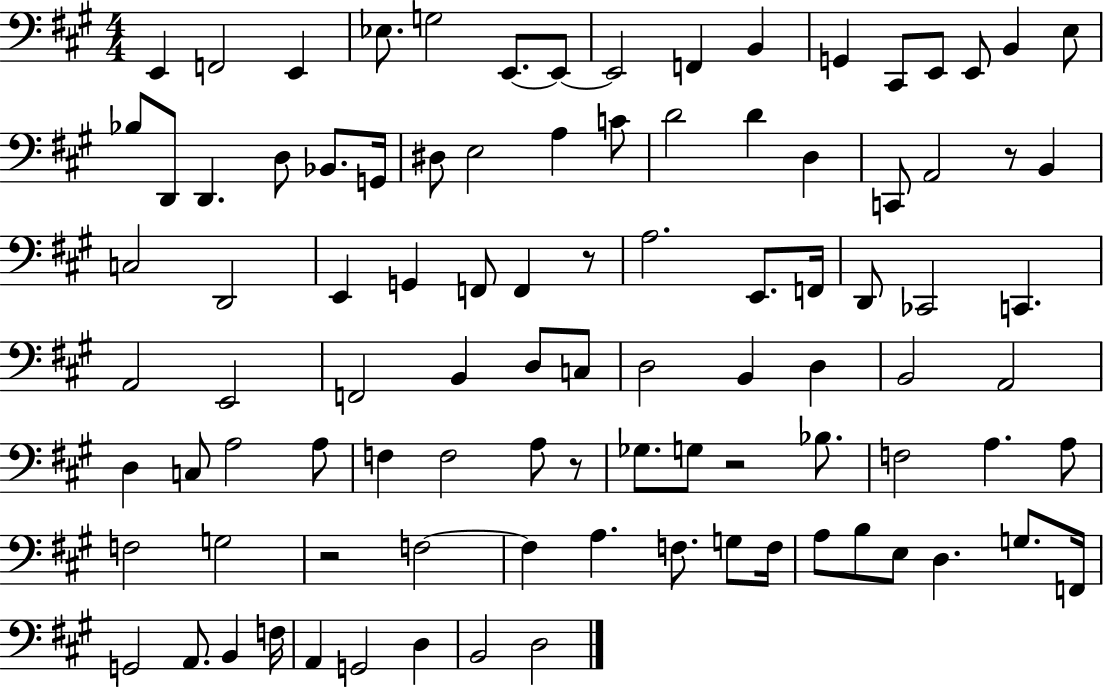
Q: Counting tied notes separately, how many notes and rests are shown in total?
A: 96